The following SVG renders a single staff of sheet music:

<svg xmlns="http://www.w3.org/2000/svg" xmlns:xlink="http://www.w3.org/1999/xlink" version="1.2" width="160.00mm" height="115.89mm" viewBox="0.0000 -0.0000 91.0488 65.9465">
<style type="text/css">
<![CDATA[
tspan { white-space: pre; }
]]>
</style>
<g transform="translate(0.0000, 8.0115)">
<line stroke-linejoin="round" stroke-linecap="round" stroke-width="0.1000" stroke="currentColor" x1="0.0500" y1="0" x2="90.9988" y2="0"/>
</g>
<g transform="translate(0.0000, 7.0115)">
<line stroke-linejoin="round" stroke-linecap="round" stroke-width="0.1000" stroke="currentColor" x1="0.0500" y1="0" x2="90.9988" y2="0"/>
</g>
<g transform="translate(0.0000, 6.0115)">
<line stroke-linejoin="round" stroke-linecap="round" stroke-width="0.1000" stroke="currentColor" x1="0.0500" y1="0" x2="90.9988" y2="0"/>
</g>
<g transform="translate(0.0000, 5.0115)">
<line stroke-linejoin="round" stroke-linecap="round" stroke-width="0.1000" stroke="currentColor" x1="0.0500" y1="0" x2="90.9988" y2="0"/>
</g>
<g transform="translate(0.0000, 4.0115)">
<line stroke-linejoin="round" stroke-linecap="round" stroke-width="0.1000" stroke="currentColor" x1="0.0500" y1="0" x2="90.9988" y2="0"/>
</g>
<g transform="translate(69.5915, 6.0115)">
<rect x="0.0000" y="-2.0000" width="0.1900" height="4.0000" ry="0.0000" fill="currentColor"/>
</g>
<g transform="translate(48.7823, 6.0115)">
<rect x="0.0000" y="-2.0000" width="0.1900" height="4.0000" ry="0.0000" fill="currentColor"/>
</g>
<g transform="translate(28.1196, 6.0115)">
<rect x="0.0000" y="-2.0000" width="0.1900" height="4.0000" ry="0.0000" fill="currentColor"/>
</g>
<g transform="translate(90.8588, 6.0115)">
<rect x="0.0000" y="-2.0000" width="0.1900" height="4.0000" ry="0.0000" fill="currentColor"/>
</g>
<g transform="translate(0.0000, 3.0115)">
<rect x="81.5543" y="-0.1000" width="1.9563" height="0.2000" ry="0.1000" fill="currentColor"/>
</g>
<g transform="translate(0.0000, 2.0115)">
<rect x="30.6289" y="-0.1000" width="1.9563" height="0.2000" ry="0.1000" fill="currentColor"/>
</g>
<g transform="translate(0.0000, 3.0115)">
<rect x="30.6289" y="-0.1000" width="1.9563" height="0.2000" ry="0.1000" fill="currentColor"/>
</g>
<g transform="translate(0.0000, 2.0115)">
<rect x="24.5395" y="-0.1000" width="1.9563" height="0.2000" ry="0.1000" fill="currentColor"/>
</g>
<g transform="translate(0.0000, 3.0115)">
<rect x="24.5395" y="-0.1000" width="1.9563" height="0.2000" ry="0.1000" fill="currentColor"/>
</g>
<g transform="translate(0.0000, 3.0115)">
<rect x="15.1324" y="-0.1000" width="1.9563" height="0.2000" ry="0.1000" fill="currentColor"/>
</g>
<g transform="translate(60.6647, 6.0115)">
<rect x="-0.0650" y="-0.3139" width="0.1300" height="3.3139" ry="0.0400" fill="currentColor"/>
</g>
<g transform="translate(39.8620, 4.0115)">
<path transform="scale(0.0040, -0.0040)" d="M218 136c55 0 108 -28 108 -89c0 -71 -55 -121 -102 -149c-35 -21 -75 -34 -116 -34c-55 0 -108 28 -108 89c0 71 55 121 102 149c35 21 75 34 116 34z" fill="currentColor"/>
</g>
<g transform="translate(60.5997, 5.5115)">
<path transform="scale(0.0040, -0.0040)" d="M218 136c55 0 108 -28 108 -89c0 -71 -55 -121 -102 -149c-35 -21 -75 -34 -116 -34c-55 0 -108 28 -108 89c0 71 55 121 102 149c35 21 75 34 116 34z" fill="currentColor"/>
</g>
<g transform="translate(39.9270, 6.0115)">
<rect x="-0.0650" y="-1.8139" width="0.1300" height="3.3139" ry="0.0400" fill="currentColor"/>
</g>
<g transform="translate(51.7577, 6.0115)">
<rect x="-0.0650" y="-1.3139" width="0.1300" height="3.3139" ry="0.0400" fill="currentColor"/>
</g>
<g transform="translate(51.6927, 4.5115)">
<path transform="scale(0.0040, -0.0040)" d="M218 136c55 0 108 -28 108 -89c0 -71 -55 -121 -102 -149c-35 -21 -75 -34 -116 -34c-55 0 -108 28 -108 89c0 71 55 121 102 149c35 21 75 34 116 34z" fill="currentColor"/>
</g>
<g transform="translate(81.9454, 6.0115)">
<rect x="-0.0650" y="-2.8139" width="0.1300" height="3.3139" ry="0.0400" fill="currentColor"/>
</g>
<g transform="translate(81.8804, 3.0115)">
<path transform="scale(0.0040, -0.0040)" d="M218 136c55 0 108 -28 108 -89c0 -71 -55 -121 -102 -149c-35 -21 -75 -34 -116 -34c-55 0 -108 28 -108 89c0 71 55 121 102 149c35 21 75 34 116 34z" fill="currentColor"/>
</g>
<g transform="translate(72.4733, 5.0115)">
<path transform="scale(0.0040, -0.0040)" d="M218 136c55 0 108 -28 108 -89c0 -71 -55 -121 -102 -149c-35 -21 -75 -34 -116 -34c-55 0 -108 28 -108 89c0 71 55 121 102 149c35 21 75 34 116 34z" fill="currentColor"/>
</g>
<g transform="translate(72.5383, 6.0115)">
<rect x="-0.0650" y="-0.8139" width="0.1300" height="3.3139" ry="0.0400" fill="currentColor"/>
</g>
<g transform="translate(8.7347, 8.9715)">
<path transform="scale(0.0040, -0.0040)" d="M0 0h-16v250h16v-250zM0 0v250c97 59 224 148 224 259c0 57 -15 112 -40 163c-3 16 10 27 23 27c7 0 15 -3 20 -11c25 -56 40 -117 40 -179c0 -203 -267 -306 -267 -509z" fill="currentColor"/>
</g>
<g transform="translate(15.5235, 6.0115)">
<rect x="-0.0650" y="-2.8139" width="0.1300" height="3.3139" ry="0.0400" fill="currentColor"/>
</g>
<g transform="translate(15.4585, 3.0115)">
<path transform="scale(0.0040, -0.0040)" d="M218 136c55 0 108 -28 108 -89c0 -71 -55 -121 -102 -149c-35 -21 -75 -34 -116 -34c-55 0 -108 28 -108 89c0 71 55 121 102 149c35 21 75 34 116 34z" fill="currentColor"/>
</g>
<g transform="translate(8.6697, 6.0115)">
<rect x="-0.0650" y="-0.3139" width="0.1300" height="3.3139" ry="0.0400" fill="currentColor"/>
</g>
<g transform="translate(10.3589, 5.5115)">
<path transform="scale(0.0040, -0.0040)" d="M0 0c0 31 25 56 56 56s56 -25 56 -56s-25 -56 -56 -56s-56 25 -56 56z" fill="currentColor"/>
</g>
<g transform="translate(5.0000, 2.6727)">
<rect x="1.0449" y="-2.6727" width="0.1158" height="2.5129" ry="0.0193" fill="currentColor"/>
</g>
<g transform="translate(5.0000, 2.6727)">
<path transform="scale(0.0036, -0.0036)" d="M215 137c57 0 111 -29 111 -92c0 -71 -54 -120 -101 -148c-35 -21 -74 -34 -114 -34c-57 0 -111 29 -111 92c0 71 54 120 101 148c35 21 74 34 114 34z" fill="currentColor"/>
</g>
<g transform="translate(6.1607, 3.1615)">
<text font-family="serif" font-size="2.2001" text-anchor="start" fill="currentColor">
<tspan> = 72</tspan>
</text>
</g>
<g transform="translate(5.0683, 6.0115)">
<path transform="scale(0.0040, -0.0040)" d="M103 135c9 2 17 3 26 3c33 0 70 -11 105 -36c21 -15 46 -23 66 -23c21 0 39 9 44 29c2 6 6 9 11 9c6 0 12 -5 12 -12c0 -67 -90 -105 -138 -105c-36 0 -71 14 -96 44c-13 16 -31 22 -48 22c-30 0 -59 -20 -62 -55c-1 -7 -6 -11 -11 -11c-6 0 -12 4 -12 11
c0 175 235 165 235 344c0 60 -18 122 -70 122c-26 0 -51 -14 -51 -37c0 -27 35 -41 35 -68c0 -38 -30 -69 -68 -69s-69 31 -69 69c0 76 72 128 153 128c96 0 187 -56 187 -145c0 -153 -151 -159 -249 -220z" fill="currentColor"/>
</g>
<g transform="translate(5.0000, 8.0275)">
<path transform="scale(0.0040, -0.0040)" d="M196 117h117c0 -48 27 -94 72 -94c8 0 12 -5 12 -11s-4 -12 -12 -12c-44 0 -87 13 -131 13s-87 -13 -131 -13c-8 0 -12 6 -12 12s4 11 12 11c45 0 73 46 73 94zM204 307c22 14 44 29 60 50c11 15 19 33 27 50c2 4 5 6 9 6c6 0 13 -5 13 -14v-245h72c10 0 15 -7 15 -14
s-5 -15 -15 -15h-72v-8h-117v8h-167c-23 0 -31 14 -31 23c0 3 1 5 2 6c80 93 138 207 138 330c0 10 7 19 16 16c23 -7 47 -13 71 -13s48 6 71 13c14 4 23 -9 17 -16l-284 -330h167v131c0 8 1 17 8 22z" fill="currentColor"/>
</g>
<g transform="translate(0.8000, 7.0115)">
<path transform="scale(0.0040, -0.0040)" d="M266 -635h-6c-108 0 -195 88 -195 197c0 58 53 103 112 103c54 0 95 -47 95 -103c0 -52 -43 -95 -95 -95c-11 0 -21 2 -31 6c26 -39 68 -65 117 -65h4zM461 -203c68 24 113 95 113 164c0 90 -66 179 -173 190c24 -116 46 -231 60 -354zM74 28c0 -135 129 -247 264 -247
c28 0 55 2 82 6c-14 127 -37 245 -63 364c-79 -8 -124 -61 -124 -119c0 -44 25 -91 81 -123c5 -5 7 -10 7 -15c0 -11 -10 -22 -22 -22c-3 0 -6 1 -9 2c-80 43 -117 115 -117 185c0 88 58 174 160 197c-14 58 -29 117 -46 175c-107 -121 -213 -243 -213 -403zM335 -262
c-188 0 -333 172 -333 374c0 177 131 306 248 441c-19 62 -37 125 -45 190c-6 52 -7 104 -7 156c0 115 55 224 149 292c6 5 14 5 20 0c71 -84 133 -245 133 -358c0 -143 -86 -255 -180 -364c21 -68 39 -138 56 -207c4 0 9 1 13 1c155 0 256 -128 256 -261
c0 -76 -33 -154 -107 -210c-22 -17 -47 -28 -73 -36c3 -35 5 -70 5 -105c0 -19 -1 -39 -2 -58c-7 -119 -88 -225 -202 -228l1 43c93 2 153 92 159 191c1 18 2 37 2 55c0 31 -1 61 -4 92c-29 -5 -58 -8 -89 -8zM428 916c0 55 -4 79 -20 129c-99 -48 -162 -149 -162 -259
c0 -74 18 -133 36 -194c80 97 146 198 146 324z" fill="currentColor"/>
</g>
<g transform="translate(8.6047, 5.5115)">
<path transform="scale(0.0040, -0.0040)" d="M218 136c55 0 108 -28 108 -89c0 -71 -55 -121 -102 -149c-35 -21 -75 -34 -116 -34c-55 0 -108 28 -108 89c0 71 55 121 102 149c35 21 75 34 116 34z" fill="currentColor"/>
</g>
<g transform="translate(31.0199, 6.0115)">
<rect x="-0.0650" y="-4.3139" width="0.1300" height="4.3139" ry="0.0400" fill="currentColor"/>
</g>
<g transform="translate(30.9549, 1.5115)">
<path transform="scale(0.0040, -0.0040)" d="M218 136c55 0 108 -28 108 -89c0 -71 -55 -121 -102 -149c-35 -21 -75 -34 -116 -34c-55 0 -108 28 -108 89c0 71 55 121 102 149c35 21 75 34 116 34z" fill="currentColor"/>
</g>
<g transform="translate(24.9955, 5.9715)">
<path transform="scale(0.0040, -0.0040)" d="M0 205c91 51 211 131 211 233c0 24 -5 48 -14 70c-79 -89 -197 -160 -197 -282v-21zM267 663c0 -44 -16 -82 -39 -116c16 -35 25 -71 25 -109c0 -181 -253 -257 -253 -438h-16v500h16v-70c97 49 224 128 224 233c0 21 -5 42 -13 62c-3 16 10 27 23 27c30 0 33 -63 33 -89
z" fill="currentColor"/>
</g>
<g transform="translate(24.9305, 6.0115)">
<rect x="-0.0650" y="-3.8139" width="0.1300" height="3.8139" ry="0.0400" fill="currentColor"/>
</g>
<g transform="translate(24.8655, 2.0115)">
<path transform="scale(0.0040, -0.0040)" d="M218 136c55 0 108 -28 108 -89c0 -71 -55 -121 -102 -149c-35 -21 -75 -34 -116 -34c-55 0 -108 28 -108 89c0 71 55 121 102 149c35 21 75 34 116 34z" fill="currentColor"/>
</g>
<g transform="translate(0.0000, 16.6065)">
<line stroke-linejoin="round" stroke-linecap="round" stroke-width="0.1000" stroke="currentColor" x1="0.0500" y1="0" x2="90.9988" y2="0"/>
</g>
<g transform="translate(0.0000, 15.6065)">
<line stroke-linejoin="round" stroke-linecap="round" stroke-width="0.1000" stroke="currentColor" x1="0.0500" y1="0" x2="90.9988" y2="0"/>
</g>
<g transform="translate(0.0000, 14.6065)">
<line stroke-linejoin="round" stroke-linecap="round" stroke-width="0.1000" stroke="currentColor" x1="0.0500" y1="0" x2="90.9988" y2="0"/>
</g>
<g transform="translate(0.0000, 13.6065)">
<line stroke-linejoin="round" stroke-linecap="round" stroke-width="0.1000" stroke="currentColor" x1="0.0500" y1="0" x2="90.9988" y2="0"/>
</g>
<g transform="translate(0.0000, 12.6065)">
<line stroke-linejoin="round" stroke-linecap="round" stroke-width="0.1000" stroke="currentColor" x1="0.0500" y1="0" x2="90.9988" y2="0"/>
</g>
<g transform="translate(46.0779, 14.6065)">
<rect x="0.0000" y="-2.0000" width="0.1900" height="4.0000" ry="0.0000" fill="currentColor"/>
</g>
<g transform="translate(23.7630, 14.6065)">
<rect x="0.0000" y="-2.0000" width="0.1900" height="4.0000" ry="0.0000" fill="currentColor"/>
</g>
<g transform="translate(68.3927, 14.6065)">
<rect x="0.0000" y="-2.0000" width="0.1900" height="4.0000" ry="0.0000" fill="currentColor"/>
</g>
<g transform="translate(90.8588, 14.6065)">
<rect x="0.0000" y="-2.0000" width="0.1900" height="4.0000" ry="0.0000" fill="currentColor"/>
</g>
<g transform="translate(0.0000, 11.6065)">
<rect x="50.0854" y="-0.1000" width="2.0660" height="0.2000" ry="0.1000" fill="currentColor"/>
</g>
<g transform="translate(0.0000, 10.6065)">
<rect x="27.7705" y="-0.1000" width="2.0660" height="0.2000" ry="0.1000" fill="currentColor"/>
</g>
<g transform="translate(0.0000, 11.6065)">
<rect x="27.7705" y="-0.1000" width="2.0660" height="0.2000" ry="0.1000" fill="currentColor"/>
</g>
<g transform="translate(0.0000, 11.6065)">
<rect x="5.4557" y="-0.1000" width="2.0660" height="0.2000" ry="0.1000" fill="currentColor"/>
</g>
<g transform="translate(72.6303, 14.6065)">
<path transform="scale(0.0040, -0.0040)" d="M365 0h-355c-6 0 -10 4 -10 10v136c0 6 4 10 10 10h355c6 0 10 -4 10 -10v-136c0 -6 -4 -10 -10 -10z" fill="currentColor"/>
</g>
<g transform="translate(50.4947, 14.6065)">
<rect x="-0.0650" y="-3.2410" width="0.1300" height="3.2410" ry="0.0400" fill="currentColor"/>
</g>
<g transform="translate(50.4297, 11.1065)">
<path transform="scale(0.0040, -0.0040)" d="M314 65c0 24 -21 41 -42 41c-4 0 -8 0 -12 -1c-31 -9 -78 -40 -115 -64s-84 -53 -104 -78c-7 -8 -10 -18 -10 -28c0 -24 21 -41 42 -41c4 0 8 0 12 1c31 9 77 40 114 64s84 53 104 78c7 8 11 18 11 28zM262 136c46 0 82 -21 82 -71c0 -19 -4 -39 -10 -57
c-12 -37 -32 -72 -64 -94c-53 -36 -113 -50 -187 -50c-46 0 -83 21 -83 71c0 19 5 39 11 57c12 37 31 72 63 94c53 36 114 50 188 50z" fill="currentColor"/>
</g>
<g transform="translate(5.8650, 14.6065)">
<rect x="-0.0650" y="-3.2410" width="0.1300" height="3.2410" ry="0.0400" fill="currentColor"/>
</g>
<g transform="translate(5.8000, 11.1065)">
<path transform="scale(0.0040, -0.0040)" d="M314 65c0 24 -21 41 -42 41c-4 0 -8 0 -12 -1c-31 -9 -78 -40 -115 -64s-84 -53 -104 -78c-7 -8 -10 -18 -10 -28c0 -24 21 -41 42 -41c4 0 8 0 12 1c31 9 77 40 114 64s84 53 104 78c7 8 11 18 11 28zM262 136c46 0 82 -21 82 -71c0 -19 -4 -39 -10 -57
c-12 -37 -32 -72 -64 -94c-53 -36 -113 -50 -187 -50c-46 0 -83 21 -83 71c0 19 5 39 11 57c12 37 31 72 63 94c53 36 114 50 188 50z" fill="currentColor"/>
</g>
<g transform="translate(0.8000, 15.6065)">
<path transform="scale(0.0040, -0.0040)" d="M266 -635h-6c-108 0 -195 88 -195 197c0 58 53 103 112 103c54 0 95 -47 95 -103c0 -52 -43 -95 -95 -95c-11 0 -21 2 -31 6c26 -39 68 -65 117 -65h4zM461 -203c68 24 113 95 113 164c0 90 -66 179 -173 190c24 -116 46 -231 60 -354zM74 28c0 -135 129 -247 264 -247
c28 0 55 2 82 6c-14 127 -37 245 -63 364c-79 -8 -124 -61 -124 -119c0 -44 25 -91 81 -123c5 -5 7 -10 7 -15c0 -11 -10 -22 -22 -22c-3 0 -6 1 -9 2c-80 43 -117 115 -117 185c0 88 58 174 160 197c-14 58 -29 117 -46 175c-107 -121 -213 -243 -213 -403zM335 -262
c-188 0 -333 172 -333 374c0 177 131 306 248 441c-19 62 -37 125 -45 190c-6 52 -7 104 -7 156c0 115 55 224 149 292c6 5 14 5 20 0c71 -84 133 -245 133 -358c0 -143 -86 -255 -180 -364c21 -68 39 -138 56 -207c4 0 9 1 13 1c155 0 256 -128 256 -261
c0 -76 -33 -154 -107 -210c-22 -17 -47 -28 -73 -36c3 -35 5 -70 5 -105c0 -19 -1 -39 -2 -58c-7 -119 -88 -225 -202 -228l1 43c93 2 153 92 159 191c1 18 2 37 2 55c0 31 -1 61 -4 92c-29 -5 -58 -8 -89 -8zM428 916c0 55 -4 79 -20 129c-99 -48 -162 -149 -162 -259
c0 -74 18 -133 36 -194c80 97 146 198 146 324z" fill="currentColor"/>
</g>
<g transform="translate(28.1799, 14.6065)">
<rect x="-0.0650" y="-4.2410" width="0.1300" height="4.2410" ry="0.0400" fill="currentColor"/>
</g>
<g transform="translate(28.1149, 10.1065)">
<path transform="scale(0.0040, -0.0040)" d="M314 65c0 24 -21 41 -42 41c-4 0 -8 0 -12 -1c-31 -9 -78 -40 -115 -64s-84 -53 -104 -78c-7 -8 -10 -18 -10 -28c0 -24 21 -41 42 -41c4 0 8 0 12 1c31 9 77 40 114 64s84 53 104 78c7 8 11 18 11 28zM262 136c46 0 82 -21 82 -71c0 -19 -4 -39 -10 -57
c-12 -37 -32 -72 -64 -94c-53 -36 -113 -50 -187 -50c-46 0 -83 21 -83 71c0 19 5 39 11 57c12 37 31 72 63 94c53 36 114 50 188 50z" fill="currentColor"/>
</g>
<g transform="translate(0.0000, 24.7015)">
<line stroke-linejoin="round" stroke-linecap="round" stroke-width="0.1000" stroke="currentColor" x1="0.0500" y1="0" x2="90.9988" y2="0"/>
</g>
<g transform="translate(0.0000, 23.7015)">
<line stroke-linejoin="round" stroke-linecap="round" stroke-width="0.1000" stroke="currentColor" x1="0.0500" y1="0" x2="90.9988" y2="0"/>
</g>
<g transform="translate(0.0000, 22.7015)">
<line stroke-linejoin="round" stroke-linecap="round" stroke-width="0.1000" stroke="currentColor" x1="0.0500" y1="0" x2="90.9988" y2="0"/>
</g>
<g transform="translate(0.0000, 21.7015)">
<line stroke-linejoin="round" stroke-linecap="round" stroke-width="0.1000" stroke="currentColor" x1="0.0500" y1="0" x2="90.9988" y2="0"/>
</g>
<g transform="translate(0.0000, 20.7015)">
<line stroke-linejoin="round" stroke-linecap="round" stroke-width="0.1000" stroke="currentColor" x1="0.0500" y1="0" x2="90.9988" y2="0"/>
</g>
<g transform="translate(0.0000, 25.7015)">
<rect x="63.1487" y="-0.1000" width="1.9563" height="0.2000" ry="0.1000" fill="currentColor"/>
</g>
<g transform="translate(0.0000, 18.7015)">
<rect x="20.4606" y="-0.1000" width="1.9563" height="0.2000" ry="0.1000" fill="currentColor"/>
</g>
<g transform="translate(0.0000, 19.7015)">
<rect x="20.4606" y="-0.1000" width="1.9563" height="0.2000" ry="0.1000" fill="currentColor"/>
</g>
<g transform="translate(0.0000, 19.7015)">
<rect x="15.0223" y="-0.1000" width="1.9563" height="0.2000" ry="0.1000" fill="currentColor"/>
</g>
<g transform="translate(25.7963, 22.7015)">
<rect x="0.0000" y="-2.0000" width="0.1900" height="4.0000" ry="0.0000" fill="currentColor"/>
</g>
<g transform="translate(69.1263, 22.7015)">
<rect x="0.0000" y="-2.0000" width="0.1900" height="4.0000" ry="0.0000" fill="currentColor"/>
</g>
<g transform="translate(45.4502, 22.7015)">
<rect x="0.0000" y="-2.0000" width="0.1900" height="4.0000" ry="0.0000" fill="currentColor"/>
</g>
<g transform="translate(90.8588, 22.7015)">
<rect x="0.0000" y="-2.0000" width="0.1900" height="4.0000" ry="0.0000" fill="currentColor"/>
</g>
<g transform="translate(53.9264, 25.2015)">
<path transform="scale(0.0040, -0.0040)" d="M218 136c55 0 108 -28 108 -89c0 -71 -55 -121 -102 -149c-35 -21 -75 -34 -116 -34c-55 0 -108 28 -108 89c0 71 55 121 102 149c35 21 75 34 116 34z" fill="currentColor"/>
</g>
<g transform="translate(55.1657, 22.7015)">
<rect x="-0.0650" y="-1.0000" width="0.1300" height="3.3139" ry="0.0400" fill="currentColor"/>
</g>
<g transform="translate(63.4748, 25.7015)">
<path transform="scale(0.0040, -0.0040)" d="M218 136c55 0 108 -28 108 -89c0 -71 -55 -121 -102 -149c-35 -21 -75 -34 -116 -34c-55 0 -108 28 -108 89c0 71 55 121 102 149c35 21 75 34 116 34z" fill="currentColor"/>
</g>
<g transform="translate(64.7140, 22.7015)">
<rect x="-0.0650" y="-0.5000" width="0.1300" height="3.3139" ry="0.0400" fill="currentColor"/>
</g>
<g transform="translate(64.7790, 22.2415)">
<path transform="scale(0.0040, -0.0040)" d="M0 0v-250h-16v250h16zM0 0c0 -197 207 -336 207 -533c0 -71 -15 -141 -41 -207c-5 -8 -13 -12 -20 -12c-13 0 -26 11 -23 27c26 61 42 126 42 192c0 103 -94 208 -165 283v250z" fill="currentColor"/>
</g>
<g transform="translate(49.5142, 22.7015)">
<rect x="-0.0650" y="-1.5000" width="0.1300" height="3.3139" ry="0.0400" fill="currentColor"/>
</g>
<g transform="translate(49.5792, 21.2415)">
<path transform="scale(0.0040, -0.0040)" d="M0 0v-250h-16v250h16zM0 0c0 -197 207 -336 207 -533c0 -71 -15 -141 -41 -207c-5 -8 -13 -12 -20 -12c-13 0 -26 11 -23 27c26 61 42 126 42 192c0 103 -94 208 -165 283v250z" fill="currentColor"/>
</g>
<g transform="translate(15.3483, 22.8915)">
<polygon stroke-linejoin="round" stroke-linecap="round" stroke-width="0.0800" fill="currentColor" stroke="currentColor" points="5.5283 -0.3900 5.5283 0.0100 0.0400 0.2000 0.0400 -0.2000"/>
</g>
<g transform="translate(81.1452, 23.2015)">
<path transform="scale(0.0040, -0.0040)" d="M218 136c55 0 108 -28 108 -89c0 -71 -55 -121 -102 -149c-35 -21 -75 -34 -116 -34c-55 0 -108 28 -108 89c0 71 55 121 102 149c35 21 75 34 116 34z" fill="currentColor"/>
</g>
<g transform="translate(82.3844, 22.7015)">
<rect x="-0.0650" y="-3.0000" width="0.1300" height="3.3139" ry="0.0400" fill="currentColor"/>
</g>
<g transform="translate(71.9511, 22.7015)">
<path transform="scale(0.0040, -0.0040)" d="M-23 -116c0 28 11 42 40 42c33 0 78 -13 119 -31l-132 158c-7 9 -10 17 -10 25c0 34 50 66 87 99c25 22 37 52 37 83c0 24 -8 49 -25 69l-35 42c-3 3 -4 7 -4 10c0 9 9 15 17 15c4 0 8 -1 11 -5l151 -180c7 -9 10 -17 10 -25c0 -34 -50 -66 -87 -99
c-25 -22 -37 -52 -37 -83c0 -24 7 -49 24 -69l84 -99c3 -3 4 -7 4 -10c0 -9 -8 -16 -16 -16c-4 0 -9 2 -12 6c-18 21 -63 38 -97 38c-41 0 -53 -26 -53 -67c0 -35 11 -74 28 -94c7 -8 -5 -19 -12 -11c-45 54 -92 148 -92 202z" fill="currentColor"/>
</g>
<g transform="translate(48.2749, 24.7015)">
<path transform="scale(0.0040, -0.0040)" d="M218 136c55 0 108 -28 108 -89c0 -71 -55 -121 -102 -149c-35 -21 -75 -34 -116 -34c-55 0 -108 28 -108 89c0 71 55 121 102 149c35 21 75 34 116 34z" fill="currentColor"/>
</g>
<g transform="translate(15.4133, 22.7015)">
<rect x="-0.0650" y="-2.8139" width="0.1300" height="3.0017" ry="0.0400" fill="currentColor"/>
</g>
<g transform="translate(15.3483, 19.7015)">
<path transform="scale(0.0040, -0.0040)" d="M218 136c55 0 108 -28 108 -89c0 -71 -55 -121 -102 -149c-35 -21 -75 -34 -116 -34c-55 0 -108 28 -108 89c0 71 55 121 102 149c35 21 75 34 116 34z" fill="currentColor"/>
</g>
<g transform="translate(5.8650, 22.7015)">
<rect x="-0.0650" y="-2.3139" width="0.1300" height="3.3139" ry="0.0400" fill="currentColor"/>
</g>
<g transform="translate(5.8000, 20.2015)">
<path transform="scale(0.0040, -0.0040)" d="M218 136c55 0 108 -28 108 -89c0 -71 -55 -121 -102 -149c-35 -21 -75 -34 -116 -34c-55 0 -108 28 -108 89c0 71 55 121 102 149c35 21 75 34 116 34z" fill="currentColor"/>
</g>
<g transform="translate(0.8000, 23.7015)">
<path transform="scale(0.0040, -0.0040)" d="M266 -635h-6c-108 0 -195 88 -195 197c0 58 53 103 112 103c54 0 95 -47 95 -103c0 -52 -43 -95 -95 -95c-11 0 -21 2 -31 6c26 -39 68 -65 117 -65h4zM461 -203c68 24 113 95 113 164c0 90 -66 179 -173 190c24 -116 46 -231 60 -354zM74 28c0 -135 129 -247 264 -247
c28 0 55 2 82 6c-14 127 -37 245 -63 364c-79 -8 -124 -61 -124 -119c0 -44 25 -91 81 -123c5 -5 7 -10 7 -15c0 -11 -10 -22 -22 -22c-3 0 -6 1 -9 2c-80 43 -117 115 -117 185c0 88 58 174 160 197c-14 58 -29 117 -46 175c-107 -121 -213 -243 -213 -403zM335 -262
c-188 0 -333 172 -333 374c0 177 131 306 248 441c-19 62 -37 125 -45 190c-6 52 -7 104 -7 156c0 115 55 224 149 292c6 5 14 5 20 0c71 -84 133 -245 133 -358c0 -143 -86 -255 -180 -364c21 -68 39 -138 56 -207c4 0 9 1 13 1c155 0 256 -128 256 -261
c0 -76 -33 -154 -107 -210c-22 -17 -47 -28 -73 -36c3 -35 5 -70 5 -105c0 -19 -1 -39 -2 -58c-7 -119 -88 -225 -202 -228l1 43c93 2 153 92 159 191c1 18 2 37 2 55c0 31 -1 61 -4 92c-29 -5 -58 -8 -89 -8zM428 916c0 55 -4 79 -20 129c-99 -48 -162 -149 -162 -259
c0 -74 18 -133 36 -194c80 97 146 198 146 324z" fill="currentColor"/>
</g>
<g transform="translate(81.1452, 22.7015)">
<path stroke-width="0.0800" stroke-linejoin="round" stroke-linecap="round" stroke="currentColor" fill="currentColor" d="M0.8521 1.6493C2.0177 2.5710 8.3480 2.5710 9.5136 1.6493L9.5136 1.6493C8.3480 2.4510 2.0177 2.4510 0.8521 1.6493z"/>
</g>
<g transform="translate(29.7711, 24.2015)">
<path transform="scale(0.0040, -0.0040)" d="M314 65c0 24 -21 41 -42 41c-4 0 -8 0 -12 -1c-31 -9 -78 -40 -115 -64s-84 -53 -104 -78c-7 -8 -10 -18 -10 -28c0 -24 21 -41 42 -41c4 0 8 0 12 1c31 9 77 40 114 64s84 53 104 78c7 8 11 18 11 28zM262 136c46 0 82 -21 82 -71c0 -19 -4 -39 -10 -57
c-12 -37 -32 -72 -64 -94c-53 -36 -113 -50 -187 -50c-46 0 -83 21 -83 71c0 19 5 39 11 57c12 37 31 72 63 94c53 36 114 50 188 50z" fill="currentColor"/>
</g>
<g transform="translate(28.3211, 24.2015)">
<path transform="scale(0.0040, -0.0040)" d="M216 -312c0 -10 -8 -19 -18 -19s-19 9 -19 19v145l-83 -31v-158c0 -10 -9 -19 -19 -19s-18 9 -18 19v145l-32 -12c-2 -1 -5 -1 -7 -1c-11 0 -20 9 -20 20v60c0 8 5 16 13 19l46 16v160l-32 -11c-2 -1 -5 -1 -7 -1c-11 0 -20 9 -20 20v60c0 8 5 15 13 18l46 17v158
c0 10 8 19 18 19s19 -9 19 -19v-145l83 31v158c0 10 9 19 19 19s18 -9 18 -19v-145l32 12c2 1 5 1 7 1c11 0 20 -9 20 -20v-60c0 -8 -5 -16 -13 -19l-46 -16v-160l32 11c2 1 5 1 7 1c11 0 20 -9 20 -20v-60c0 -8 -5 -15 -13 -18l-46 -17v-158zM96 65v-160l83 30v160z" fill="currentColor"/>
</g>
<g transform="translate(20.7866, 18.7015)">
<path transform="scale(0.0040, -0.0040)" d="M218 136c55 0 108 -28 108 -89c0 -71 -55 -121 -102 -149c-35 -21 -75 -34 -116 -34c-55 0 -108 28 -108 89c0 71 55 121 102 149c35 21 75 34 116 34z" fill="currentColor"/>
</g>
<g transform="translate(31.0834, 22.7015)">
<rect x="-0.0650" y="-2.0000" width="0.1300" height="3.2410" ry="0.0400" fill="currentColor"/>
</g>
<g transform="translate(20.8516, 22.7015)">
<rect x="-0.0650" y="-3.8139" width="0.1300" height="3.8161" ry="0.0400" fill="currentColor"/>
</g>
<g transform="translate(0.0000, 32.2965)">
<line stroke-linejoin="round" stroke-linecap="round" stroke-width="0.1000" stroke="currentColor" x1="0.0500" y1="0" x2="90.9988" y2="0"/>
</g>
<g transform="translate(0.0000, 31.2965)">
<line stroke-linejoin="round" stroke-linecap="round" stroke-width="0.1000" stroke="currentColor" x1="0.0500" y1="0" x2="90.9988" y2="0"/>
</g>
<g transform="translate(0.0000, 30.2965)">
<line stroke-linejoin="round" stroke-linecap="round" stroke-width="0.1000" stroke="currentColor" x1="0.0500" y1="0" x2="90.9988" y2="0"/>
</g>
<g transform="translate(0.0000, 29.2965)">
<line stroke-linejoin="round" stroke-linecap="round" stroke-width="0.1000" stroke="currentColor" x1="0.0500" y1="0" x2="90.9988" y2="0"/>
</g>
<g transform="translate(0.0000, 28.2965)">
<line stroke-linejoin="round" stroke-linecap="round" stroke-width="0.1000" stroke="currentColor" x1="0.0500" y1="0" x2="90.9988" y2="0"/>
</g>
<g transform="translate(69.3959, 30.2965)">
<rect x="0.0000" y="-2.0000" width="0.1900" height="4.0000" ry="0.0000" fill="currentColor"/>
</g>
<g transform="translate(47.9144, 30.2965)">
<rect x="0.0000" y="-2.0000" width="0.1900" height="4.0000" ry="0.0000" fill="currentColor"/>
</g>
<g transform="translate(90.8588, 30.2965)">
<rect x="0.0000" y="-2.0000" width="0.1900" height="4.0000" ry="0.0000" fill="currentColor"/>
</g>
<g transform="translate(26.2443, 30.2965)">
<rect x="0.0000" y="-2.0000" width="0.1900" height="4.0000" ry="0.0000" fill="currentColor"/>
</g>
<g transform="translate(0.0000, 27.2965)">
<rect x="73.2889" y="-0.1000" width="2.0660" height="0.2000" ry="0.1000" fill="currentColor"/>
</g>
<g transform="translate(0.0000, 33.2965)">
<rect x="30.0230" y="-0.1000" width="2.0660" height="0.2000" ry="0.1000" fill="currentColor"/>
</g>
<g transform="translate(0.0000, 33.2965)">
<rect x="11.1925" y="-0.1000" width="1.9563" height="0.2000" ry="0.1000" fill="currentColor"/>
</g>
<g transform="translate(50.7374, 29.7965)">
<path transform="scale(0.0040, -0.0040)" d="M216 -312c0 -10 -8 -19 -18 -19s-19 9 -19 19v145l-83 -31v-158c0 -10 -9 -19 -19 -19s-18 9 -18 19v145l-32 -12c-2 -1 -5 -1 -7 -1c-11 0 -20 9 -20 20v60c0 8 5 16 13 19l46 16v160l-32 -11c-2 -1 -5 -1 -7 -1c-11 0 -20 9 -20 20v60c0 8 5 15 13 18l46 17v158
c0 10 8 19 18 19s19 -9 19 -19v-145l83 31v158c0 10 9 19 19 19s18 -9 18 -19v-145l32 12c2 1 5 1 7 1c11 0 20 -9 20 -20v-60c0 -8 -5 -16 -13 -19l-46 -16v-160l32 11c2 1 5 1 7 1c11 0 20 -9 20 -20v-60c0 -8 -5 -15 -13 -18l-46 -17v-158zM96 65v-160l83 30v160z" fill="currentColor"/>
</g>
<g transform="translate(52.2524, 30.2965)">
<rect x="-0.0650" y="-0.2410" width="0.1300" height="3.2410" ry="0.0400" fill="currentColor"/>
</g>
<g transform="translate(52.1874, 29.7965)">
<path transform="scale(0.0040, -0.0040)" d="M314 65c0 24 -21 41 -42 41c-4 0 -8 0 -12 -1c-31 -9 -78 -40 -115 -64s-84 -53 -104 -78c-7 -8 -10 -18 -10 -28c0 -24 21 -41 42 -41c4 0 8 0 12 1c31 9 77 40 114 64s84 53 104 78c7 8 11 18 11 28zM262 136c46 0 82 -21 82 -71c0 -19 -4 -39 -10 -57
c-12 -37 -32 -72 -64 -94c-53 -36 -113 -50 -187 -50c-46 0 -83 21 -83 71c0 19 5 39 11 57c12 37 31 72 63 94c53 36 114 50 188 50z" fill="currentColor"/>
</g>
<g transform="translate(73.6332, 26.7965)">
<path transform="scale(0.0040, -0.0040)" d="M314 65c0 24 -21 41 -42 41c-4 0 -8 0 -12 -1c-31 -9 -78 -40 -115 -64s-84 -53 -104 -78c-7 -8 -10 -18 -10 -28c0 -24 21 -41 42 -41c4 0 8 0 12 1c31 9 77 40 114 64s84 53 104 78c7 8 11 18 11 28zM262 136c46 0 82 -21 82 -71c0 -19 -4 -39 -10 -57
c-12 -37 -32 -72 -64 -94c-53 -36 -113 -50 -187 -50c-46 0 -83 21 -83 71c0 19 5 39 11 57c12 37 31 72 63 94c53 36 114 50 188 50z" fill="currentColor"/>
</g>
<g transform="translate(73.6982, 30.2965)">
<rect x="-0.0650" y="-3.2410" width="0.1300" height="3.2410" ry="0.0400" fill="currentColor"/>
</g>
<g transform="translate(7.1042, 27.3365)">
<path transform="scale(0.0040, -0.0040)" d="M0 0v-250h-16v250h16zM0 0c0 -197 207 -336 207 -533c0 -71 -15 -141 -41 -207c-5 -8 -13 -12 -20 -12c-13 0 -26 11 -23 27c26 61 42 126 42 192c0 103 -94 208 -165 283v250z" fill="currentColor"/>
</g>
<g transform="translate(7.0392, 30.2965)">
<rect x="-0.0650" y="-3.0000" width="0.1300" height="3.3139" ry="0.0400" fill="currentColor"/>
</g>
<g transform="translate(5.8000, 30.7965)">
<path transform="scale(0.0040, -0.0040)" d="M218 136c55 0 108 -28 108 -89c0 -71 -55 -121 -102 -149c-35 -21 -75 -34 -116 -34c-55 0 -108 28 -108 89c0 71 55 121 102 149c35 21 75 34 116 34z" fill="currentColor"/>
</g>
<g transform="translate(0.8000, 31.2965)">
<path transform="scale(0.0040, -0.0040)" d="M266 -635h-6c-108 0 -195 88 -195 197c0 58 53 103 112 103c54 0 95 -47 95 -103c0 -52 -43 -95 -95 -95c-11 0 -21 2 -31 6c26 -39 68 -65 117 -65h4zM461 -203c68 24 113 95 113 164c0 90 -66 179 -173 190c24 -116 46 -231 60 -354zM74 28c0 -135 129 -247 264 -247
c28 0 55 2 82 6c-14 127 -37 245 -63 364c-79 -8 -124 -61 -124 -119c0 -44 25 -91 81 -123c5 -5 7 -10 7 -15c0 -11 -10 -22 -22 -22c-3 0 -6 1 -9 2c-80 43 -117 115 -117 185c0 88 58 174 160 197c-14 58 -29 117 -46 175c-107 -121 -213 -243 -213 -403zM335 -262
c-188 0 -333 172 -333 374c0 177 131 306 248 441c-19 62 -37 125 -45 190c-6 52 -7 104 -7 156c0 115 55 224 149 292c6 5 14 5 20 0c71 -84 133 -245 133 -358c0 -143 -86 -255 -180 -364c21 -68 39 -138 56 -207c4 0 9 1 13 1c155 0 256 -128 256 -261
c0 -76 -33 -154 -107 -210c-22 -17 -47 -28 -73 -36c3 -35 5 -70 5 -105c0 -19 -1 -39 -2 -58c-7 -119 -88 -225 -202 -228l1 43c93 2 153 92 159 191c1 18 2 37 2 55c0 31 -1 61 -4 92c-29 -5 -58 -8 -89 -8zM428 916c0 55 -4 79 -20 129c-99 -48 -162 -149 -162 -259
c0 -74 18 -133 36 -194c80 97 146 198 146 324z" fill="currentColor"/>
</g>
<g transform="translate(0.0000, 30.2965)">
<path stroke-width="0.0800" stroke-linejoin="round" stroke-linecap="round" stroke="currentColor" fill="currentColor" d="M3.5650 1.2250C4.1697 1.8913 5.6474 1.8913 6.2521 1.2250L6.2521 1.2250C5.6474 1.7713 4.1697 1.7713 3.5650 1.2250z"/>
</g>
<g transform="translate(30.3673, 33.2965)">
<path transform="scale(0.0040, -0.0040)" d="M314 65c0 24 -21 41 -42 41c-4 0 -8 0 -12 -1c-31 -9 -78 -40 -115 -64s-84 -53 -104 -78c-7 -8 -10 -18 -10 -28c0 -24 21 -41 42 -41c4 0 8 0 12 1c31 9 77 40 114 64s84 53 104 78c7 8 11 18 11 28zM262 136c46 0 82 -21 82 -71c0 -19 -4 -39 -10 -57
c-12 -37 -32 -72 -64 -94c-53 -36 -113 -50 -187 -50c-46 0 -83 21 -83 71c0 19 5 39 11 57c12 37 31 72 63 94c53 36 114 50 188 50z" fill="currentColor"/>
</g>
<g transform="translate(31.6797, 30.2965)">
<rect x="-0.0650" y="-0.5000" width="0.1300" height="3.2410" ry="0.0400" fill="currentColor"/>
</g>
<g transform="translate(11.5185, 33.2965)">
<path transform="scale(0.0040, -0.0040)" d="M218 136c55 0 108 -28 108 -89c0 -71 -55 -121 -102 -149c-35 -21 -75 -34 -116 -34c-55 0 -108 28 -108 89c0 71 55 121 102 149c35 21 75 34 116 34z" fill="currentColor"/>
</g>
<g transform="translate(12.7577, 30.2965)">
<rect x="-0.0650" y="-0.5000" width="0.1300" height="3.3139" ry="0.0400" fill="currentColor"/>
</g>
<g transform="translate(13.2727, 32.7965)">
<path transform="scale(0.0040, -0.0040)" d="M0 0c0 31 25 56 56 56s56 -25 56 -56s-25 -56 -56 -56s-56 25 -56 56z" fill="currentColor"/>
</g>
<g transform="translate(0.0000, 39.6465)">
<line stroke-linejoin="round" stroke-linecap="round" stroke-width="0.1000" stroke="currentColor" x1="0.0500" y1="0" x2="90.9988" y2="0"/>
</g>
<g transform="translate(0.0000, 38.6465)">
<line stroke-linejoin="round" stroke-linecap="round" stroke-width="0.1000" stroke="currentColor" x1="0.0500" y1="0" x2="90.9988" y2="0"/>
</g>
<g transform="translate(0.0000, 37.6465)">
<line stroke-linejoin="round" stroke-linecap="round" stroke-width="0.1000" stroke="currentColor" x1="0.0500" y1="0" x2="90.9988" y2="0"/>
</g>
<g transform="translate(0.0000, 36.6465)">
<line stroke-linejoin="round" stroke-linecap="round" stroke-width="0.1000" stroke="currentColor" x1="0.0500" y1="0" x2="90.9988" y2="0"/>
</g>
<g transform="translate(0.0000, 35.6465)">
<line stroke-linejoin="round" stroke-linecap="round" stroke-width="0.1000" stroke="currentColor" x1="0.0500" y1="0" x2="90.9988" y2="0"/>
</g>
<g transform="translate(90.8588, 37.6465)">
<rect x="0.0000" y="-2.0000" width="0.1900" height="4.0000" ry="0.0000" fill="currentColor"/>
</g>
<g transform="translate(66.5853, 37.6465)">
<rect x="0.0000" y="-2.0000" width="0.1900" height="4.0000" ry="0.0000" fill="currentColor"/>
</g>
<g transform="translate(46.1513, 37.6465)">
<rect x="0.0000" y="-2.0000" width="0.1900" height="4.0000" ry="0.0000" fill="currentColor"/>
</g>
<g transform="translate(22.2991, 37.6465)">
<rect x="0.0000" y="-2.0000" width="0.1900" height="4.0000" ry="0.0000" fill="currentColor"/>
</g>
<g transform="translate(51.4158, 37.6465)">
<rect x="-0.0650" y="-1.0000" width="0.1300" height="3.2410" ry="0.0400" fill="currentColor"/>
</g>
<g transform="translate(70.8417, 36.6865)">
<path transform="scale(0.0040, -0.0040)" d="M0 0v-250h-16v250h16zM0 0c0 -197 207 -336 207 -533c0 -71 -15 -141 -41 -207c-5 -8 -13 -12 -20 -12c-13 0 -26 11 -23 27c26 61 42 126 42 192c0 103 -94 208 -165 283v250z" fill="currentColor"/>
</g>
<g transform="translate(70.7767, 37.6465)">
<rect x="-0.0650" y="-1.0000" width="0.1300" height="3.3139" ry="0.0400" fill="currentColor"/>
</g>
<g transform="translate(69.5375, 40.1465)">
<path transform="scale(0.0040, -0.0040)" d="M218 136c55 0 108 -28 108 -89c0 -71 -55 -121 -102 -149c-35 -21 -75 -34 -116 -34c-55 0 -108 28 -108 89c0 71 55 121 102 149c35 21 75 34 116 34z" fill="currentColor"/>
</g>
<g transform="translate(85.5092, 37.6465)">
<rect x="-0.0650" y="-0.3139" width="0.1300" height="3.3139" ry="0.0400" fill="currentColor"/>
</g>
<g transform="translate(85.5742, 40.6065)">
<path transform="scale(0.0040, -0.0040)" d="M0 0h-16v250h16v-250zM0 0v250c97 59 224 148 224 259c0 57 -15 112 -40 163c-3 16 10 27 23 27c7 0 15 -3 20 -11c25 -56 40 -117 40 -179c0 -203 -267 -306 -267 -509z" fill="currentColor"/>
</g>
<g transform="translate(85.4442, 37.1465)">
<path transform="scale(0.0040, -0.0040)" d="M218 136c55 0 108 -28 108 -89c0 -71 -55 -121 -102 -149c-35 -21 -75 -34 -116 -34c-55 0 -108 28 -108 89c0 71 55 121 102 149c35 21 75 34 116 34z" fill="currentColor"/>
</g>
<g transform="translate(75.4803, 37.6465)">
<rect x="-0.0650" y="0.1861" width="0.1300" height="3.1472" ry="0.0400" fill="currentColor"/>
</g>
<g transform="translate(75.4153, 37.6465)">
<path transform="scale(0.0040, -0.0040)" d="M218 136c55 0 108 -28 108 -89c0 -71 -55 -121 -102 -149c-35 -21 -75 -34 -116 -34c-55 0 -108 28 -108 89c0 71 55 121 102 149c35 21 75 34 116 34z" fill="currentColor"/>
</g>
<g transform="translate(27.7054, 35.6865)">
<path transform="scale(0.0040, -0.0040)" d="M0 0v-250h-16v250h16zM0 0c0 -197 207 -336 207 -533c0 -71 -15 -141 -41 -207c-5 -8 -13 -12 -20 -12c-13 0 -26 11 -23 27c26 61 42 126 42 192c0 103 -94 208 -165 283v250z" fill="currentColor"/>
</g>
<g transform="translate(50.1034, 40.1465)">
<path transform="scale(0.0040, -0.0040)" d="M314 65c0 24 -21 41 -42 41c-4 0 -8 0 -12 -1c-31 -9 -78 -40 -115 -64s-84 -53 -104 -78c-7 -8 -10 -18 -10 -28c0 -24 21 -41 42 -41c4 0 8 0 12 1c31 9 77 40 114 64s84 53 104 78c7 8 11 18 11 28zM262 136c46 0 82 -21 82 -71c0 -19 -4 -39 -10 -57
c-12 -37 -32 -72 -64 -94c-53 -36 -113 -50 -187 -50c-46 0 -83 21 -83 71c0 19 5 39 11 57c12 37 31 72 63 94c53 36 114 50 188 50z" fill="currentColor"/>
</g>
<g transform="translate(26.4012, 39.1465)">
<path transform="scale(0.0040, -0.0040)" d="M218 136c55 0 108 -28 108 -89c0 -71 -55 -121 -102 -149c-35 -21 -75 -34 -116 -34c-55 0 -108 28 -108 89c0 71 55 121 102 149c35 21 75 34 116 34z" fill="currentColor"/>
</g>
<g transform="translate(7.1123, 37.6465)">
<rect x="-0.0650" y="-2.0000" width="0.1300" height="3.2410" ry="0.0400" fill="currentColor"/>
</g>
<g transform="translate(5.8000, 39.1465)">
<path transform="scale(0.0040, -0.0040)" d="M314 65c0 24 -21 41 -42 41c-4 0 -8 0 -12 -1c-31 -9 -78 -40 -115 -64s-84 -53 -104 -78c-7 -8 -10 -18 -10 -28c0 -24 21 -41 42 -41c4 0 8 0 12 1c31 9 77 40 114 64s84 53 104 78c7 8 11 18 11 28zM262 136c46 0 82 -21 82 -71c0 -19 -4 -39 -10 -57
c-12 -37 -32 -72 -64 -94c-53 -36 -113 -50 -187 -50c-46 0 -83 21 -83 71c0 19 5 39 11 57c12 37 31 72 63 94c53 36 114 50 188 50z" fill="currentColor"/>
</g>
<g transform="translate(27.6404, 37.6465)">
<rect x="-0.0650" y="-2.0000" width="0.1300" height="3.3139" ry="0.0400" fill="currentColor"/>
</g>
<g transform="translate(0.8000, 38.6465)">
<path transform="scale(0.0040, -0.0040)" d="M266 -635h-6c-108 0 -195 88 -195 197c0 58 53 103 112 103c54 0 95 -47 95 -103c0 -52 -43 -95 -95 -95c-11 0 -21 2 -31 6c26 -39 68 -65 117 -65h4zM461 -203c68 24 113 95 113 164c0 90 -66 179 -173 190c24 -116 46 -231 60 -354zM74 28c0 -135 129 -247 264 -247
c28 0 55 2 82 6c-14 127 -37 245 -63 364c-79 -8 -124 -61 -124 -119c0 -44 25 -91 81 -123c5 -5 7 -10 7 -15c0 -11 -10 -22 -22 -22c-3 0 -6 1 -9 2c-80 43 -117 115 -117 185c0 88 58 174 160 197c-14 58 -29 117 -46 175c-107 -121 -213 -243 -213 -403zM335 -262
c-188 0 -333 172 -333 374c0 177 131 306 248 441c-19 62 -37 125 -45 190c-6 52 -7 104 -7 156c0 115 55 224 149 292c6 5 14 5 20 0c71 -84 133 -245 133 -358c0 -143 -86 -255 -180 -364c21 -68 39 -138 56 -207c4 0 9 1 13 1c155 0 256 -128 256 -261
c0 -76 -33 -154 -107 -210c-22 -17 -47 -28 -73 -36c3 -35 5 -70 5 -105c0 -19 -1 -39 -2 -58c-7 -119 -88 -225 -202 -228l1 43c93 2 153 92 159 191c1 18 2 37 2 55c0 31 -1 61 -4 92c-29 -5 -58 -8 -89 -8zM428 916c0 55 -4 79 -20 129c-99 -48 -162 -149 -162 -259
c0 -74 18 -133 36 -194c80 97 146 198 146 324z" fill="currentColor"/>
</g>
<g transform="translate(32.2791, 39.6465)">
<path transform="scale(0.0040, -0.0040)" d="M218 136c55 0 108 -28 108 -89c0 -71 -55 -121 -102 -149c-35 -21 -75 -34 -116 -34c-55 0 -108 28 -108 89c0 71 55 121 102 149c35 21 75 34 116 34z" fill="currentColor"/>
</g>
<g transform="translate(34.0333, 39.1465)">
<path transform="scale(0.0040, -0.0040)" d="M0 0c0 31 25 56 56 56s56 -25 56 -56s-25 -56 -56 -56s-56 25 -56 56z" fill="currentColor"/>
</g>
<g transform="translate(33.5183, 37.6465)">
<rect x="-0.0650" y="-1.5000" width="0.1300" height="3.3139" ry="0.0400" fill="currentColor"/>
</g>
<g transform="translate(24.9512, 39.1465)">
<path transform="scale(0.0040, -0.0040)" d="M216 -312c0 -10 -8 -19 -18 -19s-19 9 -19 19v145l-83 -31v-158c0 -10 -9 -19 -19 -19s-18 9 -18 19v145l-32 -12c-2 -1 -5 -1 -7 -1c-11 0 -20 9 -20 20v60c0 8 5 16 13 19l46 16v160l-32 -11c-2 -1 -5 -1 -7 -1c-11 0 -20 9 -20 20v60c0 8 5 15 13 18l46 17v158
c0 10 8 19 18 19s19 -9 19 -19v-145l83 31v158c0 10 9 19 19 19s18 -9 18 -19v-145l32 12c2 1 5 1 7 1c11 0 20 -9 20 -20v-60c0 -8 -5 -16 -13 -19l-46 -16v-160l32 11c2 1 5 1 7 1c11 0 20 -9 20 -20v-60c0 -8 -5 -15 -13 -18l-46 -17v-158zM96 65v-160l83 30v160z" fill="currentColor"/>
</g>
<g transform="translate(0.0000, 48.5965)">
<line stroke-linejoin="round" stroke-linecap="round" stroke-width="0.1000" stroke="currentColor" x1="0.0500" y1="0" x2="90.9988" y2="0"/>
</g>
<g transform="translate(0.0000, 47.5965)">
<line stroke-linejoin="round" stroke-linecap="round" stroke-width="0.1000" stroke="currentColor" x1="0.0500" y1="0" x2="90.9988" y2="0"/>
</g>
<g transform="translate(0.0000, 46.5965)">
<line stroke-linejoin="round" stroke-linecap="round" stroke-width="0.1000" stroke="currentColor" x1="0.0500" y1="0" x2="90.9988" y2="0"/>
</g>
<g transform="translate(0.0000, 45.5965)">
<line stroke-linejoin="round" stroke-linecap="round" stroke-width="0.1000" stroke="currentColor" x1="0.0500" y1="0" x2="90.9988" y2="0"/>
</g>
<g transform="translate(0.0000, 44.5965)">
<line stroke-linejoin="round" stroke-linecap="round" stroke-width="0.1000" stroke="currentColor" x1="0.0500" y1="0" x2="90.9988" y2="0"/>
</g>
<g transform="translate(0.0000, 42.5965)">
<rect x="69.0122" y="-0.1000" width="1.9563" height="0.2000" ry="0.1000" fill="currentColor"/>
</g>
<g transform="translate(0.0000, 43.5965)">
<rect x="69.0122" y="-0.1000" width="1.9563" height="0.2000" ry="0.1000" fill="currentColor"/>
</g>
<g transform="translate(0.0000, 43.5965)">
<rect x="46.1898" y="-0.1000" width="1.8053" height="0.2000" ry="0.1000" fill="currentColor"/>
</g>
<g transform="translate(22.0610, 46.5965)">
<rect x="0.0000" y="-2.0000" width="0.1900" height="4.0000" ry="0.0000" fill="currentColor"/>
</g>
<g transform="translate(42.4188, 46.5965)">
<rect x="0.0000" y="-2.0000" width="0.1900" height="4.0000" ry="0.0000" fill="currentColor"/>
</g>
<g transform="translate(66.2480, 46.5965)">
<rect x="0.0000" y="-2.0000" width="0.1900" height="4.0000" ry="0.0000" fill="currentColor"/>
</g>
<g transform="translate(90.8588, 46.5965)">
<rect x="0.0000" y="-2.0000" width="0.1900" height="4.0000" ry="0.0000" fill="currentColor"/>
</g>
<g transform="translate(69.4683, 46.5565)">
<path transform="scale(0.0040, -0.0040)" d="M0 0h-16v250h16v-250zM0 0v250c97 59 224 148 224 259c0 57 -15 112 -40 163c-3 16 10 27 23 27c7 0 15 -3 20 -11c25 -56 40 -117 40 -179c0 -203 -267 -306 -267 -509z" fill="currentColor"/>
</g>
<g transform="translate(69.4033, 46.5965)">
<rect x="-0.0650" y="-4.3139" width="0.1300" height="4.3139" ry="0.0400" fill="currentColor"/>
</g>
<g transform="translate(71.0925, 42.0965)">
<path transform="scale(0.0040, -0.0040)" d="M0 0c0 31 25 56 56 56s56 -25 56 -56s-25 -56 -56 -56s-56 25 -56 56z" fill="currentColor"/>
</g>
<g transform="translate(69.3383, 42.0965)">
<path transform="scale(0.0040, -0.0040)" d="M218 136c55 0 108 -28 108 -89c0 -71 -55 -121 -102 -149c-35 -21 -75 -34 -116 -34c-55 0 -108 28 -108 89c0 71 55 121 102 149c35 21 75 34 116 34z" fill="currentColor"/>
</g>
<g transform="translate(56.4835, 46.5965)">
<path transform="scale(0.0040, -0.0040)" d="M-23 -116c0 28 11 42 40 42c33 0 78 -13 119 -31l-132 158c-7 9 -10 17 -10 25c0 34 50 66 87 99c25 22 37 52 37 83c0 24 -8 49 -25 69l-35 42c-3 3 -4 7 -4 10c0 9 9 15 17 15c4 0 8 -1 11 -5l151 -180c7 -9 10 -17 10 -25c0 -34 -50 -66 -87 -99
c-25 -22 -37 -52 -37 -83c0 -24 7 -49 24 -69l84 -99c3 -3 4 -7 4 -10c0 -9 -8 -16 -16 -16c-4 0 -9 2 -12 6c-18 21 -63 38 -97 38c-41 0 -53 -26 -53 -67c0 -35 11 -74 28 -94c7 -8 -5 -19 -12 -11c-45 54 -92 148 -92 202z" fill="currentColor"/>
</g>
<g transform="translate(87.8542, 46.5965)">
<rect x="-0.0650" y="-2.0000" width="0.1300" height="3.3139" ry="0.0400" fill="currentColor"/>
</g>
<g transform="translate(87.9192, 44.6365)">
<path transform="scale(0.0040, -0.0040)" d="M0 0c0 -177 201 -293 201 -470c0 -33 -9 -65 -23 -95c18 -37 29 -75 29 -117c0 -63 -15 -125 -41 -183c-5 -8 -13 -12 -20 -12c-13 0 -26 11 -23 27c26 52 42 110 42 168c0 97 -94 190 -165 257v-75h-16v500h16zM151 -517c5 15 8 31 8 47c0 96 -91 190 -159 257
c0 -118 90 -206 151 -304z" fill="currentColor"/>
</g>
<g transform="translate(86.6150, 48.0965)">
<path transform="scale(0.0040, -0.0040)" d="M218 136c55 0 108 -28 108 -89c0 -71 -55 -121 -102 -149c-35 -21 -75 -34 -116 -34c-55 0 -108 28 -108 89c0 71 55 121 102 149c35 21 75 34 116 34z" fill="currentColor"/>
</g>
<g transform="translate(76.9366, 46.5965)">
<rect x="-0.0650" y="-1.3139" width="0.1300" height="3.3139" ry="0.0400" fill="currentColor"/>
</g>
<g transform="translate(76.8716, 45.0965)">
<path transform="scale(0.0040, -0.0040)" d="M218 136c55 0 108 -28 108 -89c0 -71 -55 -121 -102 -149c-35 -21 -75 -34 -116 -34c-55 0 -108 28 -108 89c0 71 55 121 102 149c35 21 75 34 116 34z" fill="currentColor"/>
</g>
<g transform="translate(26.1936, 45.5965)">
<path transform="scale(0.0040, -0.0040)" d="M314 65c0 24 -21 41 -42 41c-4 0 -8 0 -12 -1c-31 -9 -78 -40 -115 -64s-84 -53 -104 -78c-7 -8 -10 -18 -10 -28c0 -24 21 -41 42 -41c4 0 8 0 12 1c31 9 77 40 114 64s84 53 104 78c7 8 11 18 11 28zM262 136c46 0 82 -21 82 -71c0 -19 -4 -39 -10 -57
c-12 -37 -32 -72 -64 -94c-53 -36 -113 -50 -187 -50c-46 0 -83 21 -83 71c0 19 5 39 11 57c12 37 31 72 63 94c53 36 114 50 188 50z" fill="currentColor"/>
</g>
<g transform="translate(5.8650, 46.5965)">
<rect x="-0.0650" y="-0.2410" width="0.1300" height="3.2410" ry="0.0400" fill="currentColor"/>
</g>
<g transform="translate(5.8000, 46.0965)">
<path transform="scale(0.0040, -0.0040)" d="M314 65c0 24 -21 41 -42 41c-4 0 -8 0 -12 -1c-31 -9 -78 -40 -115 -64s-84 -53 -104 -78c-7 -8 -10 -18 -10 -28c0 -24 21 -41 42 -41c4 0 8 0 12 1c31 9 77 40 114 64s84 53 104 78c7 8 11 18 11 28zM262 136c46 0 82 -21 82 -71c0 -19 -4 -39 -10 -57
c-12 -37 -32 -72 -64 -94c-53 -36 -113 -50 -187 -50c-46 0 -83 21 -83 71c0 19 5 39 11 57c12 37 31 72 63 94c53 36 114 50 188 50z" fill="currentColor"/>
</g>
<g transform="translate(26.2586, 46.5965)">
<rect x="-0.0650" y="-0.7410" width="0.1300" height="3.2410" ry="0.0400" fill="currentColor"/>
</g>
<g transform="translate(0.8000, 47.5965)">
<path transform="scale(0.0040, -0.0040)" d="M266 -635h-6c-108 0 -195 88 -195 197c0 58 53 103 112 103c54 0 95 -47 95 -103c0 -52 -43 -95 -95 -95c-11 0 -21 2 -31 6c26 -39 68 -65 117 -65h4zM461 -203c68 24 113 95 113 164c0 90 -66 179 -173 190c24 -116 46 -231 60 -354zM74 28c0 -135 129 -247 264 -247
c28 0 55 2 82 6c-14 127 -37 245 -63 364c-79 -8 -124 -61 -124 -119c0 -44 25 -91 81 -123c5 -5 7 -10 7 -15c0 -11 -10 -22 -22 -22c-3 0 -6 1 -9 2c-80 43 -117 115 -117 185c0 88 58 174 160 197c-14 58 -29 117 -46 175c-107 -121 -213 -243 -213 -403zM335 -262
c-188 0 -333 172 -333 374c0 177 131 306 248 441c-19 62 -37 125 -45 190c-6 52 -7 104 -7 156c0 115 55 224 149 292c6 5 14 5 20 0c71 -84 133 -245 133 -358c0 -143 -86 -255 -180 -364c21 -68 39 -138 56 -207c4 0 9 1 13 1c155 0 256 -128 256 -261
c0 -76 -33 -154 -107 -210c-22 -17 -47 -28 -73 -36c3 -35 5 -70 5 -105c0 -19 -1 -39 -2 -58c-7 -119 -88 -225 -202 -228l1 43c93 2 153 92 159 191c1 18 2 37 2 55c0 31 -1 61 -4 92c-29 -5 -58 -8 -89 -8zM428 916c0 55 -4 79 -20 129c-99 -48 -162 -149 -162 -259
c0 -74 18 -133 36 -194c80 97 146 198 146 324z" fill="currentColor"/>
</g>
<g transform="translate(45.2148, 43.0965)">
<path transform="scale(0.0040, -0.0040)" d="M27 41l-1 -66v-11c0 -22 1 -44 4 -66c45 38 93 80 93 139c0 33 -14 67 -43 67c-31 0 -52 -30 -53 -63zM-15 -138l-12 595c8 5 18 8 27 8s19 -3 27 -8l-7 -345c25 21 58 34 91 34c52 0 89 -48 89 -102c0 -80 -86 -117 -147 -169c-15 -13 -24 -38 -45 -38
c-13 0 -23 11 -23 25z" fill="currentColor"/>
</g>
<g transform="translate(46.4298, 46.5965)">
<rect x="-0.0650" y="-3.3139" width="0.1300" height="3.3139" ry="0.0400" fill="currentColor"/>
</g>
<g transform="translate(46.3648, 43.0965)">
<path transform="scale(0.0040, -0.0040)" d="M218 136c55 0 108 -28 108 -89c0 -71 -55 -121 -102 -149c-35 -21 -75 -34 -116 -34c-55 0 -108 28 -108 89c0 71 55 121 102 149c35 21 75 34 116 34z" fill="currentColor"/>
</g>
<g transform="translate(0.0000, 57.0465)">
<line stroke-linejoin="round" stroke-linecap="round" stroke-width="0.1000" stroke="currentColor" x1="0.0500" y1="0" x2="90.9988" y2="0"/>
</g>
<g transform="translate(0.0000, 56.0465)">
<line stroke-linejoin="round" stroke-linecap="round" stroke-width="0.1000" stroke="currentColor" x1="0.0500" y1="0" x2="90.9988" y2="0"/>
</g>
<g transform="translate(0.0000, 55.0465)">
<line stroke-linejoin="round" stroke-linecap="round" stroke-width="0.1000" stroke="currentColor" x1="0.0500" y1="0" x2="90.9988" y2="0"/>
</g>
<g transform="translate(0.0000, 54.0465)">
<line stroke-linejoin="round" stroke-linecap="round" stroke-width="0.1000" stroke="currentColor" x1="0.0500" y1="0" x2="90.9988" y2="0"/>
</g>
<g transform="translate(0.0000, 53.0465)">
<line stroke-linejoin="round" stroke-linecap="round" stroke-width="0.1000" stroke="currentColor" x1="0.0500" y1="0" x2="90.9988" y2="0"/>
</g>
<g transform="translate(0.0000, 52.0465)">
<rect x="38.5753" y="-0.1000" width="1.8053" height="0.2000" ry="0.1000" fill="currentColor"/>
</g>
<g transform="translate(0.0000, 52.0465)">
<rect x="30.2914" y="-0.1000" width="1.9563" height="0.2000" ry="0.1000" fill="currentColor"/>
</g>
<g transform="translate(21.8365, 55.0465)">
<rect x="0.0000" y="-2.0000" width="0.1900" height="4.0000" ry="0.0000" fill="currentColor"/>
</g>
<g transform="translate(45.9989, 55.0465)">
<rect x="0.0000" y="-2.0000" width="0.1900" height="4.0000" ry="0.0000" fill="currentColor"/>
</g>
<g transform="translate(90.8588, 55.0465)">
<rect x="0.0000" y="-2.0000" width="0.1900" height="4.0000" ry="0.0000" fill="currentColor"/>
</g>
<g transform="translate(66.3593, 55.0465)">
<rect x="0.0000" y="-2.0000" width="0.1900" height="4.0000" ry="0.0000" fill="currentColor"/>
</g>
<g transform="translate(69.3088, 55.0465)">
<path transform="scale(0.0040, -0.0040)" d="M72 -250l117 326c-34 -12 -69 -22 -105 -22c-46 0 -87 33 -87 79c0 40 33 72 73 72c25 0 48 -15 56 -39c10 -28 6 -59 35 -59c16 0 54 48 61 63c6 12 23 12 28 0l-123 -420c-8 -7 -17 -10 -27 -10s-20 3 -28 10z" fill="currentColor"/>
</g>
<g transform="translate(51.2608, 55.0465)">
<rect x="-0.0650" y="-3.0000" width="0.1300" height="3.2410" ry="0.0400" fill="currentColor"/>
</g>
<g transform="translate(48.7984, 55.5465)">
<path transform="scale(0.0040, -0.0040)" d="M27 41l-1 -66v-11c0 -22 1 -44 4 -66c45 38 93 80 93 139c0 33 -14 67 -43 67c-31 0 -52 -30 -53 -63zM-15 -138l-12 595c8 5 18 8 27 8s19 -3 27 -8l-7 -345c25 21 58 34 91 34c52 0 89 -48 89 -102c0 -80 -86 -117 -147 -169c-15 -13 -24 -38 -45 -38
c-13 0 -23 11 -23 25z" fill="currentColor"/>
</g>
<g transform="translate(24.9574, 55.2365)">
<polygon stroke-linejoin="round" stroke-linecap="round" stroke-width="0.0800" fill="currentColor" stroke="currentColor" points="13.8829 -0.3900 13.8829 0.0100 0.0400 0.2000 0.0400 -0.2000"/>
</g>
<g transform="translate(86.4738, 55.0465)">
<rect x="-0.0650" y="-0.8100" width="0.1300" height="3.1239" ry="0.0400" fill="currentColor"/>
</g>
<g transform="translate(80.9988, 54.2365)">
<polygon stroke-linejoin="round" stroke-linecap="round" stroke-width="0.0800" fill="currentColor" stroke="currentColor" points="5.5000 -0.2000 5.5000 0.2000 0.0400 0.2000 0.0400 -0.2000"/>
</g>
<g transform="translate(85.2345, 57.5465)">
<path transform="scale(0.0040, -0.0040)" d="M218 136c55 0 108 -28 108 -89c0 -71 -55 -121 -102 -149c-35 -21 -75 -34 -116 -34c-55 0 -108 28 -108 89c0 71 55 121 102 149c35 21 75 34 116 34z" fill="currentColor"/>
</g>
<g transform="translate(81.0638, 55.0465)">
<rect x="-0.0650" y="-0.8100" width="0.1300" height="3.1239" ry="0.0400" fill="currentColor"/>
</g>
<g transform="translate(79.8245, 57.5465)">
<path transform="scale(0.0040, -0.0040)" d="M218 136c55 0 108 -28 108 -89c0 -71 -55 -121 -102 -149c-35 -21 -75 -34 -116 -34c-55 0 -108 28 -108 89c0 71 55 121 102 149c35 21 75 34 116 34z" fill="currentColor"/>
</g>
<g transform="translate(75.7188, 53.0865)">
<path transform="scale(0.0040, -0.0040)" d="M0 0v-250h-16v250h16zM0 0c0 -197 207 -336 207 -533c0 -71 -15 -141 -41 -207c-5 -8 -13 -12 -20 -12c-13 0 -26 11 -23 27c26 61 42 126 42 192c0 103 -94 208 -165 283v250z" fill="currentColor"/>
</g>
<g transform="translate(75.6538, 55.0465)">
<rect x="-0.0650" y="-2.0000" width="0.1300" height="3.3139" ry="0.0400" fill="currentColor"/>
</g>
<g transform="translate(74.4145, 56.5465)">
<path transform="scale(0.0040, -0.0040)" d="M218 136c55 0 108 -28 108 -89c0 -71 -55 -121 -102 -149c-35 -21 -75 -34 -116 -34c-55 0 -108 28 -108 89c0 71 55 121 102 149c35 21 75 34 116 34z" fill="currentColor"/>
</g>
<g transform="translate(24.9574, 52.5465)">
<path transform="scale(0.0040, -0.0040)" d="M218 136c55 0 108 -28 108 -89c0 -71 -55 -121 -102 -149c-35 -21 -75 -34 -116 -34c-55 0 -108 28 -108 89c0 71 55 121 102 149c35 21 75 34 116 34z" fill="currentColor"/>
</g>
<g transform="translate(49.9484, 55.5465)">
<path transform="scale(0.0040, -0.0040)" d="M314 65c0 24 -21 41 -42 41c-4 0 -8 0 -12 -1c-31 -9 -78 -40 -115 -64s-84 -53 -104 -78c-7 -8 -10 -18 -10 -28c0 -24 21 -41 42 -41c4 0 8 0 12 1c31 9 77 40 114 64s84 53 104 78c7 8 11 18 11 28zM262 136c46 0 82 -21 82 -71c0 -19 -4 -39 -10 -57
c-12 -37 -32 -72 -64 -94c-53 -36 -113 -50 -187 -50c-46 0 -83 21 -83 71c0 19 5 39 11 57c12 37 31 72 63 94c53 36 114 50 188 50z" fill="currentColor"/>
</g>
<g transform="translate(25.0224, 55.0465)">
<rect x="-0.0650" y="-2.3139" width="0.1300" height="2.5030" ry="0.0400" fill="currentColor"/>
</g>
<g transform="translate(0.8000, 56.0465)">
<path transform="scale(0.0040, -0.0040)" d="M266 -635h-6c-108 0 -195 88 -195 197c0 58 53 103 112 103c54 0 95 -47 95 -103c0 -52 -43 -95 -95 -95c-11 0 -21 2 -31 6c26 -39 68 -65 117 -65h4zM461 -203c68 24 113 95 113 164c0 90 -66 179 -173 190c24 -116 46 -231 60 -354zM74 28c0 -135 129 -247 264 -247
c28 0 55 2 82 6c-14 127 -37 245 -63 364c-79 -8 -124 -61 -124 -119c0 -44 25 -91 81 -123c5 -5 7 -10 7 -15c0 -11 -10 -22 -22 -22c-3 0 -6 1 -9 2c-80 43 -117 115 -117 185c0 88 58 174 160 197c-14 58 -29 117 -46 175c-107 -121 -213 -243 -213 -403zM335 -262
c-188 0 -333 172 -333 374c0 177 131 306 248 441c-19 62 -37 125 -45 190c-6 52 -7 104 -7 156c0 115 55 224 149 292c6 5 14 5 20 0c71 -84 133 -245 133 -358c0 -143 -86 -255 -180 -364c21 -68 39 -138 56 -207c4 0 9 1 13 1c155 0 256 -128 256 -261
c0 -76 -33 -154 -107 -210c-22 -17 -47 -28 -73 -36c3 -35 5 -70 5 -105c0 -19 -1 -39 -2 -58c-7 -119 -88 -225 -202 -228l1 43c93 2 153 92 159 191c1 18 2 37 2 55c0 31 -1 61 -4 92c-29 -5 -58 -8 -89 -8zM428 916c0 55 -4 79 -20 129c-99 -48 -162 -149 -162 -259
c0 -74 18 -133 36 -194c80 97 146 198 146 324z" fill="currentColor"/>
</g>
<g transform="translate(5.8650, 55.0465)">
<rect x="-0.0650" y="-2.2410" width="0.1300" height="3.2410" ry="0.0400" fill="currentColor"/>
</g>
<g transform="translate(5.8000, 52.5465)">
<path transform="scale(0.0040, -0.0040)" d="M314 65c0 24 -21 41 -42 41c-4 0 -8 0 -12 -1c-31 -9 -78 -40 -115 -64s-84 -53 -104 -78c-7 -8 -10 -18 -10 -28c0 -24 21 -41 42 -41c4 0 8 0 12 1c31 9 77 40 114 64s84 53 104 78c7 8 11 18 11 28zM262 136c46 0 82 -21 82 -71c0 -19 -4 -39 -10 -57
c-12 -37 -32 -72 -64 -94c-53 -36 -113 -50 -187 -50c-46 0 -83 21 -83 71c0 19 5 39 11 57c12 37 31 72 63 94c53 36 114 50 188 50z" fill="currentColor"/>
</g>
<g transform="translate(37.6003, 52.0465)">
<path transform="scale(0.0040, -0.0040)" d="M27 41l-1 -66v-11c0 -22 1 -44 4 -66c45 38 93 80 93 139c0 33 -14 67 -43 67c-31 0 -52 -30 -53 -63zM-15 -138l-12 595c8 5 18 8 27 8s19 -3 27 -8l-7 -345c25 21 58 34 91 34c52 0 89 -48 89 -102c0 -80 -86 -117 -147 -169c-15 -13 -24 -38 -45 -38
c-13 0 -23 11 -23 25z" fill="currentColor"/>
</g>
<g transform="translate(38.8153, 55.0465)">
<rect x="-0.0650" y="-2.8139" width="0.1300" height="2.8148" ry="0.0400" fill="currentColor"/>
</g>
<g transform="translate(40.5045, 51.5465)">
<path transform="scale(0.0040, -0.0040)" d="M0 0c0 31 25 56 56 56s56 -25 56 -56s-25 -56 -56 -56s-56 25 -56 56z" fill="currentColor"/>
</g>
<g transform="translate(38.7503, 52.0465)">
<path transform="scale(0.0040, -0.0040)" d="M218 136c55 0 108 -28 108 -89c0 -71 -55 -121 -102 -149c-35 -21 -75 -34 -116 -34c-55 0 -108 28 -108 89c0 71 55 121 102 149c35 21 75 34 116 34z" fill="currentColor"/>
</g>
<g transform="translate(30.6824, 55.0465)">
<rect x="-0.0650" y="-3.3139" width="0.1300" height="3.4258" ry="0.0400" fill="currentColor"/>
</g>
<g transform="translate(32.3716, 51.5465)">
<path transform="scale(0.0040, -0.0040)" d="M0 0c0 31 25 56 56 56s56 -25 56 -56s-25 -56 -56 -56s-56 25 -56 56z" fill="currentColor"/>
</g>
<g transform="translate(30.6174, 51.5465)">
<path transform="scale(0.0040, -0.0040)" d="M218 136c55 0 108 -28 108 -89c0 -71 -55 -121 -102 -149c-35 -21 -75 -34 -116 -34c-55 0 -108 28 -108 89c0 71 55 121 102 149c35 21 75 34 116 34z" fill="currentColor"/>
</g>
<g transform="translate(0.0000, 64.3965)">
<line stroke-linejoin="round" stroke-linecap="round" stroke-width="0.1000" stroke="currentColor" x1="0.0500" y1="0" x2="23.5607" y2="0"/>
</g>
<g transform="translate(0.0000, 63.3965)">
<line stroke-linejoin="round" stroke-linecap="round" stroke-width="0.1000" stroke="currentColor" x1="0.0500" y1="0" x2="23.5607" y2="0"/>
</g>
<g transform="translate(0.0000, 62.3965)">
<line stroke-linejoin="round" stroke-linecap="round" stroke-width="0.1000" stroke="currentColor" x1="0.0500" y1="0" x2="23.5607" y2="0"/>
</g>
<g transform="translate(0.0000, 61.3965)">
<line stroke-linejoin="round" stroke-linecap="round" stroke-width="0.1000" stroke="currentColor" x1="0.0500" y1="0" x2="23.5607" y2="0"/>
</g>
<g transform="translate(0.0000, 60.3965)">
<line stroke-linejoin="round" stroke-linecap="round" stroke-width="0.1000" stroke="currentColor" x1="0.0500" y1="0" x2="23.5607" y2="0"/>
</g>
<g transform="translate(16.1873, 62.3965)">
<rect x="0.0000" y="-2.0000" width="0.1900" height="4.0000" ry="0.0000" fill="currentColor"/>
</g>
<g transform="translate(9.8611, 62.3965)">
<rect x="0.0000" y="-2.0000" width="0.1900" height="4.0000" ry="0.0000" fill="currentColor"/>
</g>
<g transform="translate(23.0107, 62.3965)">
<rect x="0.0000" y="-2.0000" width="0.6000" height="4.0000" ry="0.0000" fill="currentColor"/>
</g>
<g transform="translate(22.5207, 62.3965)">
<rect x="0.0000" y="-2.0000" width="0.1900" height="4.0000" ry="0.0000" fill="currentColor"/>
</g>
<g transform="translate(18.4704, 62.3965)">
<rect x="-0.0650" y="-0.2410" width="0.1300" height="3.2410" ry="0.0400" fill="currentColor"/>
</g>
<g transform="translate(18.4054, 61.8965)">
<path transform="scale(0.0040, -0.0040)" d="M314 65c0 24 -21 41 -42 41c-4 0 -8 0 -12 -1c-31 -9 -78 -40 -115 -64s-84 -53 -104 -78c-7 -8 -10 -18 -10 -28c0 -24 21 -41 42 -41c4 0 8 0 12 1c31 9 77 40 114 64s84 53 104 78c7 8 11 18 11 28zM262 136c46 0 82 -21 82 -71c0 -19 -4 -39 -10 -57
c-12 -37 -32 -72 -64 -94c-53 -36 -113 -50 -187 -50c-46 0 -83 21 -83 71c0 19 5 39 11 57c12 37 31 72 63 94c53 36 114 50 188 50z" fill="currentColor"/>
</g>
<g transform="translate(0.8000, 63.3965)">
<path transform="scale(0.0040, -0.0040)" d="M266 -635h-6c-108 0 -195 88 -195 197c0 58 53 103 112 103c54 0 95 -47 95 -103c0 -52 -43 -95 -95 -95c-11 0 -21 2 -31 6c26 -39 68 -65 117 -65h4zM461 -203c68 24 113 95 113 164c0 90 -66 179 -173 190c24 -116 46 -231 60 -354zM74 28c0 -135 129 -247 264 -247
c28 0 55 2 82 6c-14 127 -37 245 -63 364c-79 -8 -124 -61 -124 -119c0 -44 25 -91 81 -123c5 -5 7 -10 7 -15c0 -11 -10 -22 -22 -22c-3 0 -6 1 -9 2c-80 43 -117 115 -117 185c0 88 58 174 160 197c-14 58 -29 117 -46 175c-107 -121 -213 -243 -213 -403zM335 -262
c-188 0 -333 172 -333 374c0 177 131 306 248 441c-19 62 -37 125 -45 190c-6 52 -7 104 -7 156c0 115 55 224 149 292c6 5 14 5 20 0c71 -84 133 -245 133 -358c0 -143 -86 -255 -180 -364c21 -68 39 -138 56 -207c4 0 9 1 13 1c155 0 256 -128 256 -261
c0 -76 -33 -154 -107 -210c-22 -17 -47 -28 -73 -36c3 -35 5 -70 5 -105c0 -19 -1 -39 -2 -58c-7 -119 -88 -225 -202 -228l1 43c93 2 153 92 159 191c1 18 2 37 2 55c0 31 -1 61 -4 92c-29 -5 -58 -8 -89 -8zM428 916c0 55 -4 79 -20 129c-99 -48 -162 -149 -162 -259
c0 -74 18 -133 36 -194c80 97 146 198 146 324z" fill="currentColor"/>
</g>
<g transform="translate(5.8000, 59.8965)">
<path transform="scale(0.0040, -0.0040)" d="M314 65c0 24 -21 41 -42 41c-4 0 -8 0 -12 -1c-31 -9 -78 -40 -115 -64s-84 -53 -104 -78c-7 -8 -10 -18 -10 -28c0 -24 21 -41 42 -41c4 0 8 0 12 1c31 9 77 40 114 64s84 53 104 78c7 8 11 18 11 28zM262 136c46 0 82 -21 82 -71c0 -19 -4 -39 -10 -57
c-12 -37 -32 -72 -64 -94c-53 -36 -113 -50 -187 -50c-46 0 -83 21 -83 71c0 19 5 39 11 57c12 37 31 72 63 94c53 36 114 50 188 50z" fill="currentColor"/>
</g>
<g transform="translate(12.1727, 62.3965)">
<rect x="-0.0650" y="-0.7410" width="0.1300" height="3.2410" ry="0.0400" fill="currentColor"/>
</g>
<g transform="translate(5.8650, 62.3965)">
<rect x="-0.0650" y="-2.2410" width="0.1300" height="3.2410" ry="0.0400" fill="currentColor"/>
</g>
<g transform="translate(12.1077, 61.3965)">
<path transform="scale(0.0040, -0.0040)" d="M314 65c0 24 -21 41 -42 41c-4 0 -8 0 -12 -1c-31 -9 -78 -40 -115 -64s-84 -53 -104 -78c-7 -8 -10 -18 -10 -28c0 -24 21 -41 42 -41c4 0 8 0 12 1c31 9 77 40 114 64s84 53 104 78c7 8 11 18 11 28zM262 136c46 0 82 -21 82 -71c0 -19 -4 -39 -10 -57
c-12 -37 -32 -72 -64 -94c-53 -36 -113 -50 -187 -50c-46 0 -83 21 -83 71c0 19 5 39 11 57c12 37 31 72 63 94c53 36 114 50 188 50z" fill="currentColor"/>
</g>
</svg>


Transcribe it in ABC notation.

X:1
T:
M:2/4
L:1/8
Q:1/4=72
K:C
c3/2 a2 c'/2 | d'2 f2 | e2 c2 | d2 a2 |
b4 | d'4 | b4 | z4 |
g2 a c' | ^F4 | E D2 C | z2 A2- |
A C3 | C4 | ^c4 | b4 |
F4 | ^F E3 | D4 | D B2 c |
c4 | d4 | _b2 z2 | d'3/2 e2 F/2 |
g4 | g b3/2 _a3/2 | _A4 | z F D D |
g4 | d4 | c4 |]